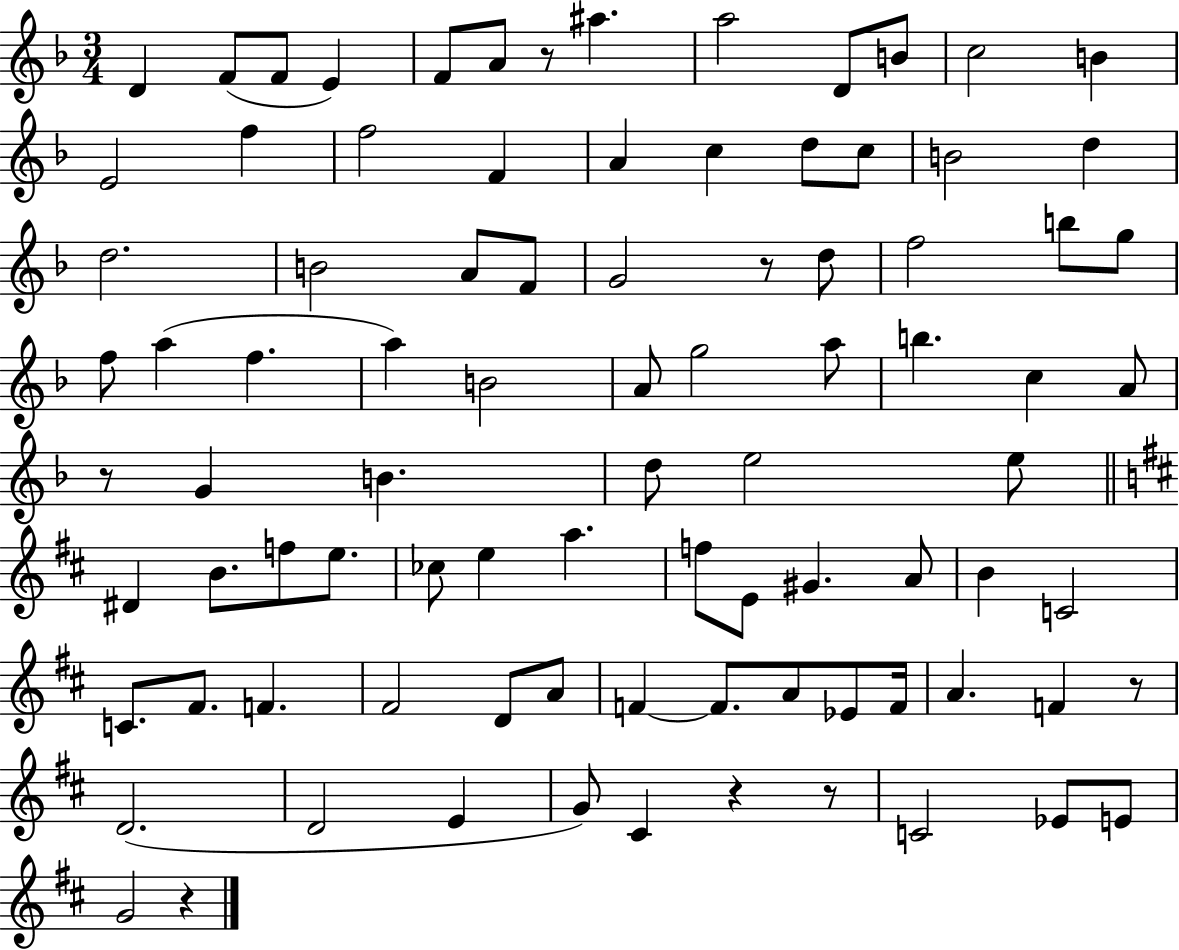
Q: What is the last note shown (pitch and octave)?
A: G4